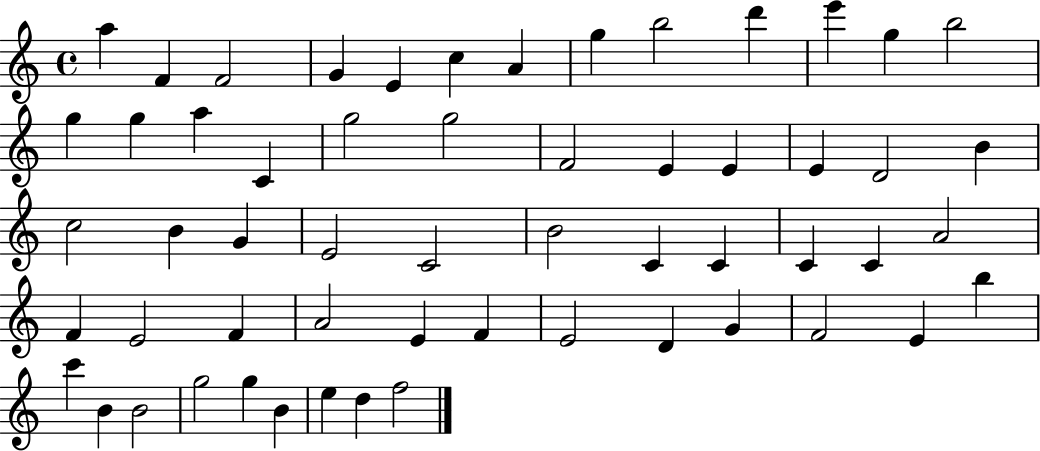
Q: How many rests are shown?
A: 0